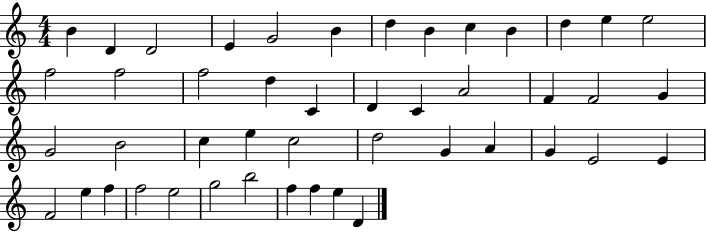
{
  \clef treble
  \numericTimeSignature
  \time 4/4
  \key c \major
  b'4 d'4 d'2 | e'4 g'2 b'4 | d''4 b'4 c''4 b'4 | d''4 e''4 e''2 | \break f''2 f''2 | f''2 d''4 c'4 | d'4 c'4 a'2 | f'4 f'2 g'4 | \break g'2 b'2 | c''4 e''4 c''2 | d''2 g'4 a'4 | g'4 e'2 e'4 | \break f'2 e''4 f''4 | f''2 e''2 | g''2 b''2 | f''4 f''4 e''4 d'4 | \break \bar "|."
}